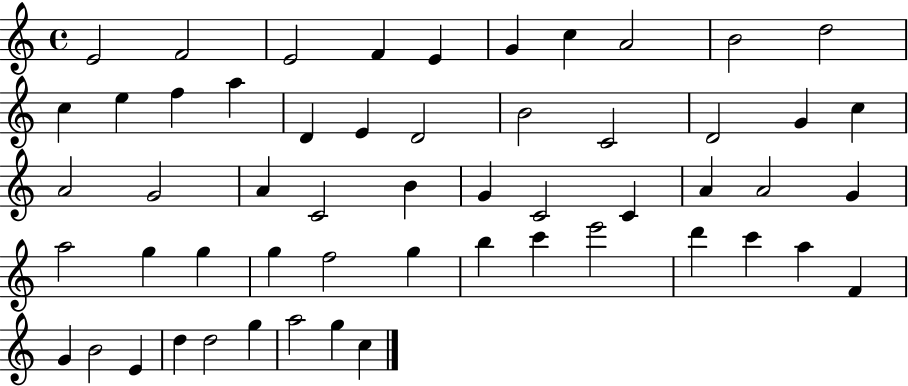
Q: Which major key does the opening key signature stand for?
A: C major